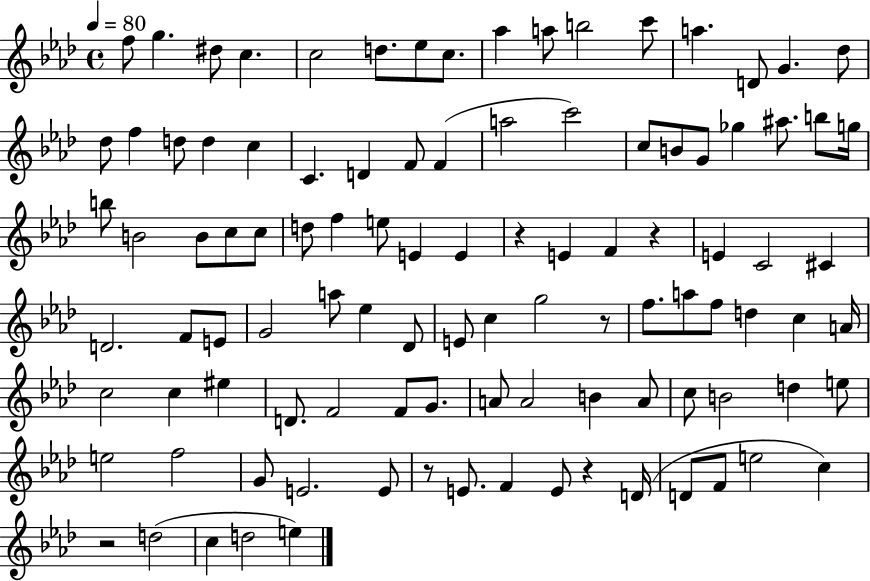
F5/e G5/q. D#5/e C5/q. C5/h D5/e. Eb5/e C5/e. Ab5/q A5/e B5/h C6/e A5/q. D4/e G4/q. Db5/e Db5/e F5/q D5/e D5/q C5/q C4/q. D4/q F4/e F4/q A5/h C6/h C5/e B4/e G4/e Gb5/q A#5/e. B5/e G5/s B5/e B4/h B4/e C5/e C5/e D5/e F5/q E5/e E4/q E4/q R/q E4/q F4/q R/q E4/q C4/h C#4/q D4/h. F4/e E4/e G4/h A5/e Eb5/q Db4/e E4/e C5/q G5/h R/e F5/e. A5/e F5/e D5/q C5/q A4/s C5/h C5/q E#5/q D4/e. F4/h F4/e G4/e. A4/e A4/h B4/q A4/e C5/e B4/h D5/q E5/e E5/h F5/h G4/e E4/h. E4/e R/e E4/e. F4/q E4/e R/q D4/s D4/e F4/e E5/h C5/q R/h D5/h C5/q D5/h E5/q